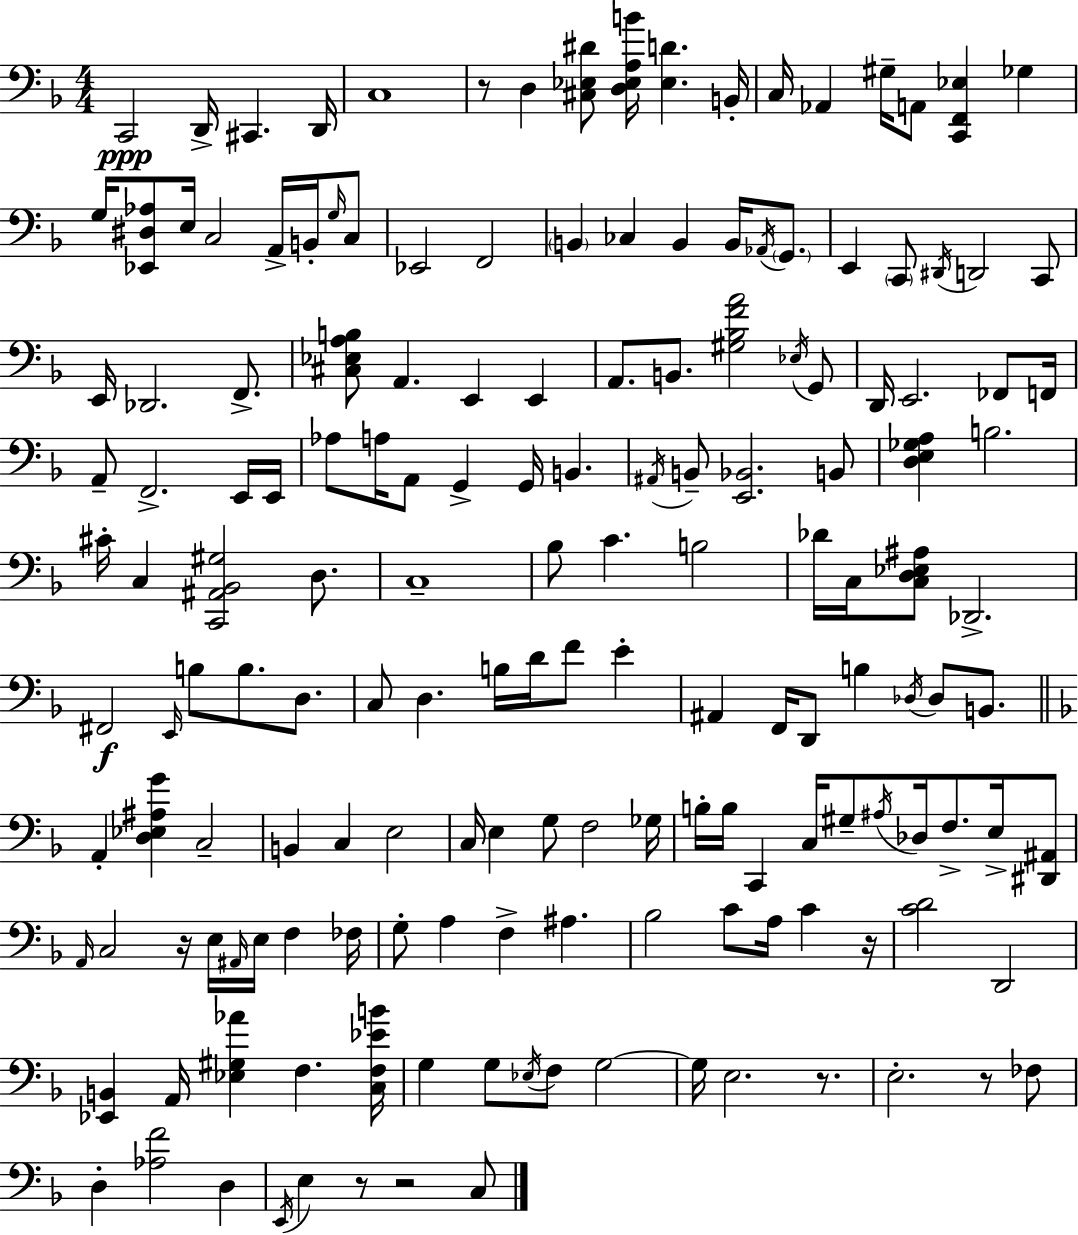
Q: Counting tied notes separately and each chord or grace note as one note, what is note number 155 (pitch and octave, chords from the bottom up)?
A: E2